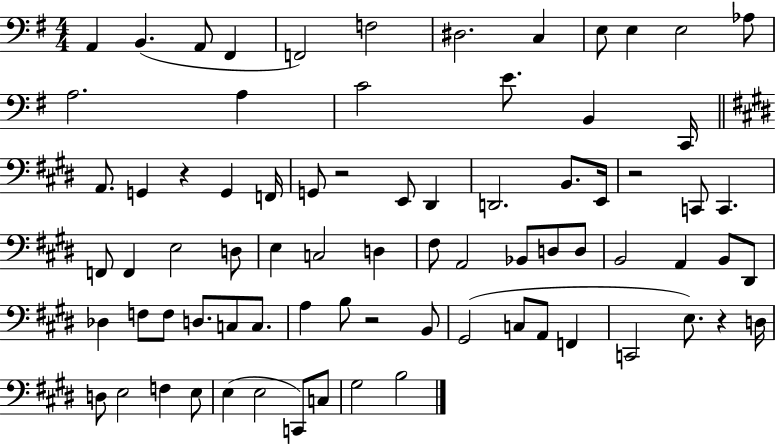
A2/q B2/q. A2/e F#2/q F2/h F3/h D#3/h. C3/q E3/e E3/q E3/h Ab3/e A3/h. A3/q C4/h E4/e. B2/q C2/s A2/e. G2/q R/q G2/q F2/s G2/e R/h E2/e D#2/q D2/h. B2/e. E2/s R/h C2/e C2/q. F2/e F2/q E3/h D3/e E3/q C3/h D3/q F#3/e A2/h Bb2/e D3/e D3/e B2/h A2/q B2/e D#2/e Db3/q F3/e F3/e D3/e. C3/e C3/e. A3/q B3/e R/h B2/e G#2/h C3/e A2/e F2/q C2/h E3/e. R/q D3/s D3/e E3/h F3/q E3/e E3/q E3/h C2/e C3/e G#3/h B3/h